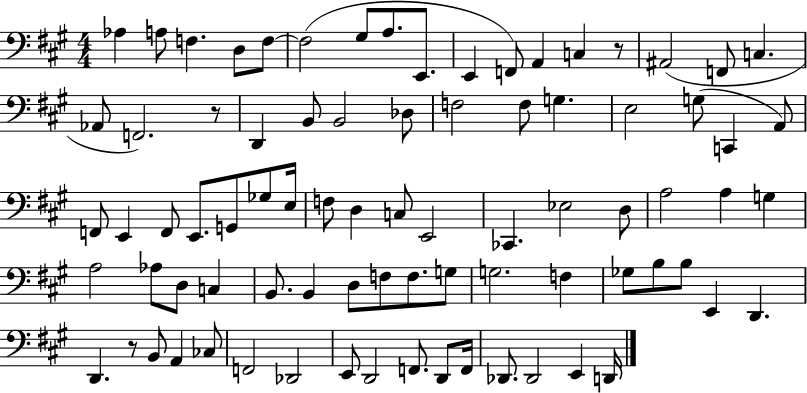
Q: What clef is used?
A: bass